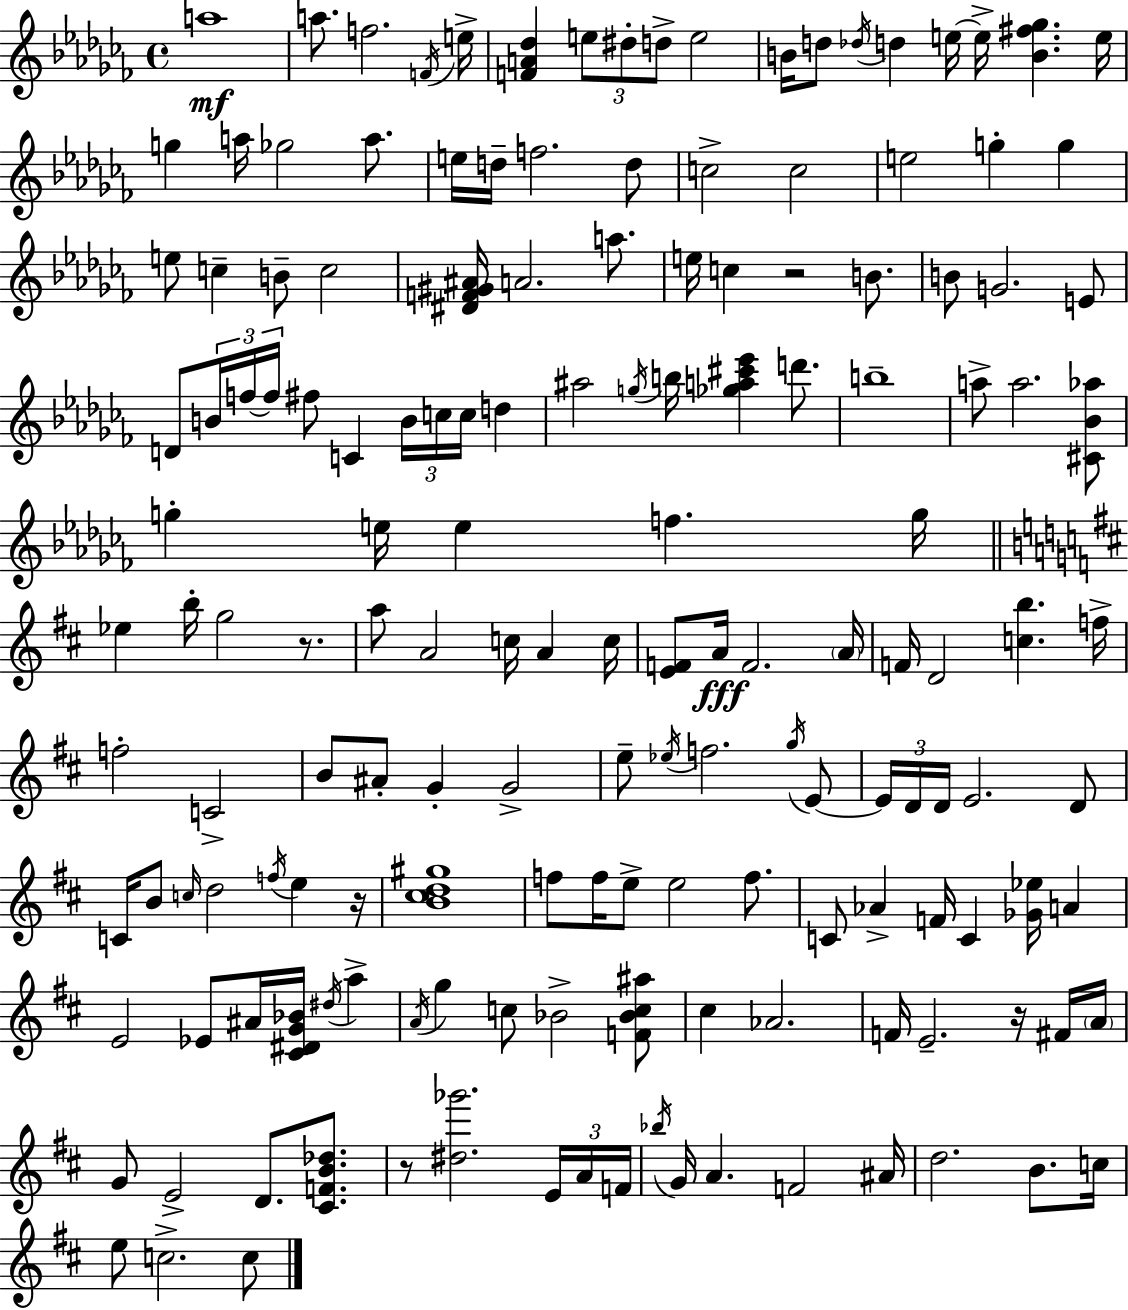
A5/w A5/e. F5/h. {F4/s} E5/s [F4,A4,Db5]/q 3(E5/e D#5/e D5/e) E5/h B4/s D5/e {Db5/s} D5/q E5/s E5/s [B4,F#5,Gb5]/q. E5/s G5/q A5/s Gb5/h A5/e. E5/s D5/s F5/h. D5/e C5/h C5/h E5/h G5/q G5/q E5/e C5/q B4/e C5/h [D#4,F4,G#4,A#4]/s A4/h. A5/e. E5/s C5/q R/h B4/e. B4/e G4/h. E4/e D4/e 3(B4/s F5/s F5/s) F#5/e C4/q 3(B4/s C5/s C5/s) D5/q A#5/h {G5/s} B5/s [Gb5,A5,C#6,Eb6]/q D6/e. B5/w A5/e A5/h. [C#4,Bb4,Ab5]/e G5/q E5/s E5/q F5/q. G5/s Eb5/q B5/s G5/h R/e. A5/e A4/h C5/s A4/q C5/s [E4,F4]/e A4/s F4/h. A4/s F4/s D4/h [C5,B5]/q. F5/s F5/h C4/h B4/e A#4/e G4/q G4/h E5/e {Eb5/s} F5/h. {G5/s} E4/e 3(E4/s D4/s D4/s) E4/h. D4/e C4/s B4/e {C5/s} D5/h {F5/s} E5/q R/s [B4,C#5,D5,G#5]/w F5/e F5/s E5/e E5/h F5/e. C4/e Ab4/q F4/s C4/q [Gb4,Eb5]/s A4/q E4/h Eb4/e A#4/s [C#4,D#4,G4,Bb4]/s {D#5/s} A5/q {A4/s} G5/q C5/e Bb4/h [F4,Bb4,C5,A#5]/e C#5/q Ab4/h. F4/s E4/h. R/s F#4/s A4/s G4/e E4/h D4/e. [C#4,F4,B4,Db5]/e. R/e [D#5,Gb6]/h. 3(E4/s A4/s F4/s) {Bb5/s} G4/s A4/q. F4/h A#4/s D5/h. B4/e. C5/s E5/e C5/h. C5/e